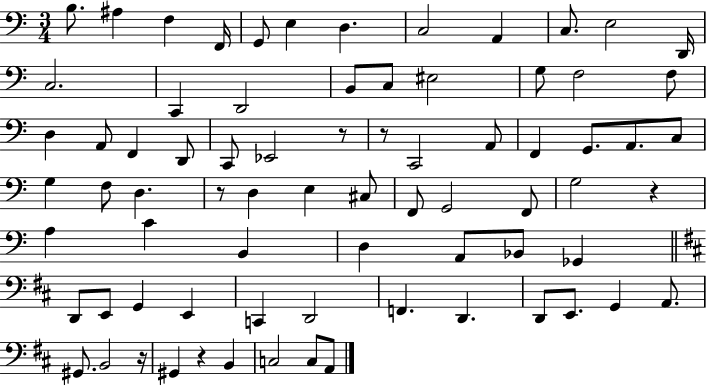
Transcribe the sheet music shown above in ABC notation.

X:1
T:
M:3/4
L:1/8
K:C clef=bass
B,3/2 ^A,2 F,2 F,,/2 | G,, E,2 D,3 | C,4 A,,2 | C,3/2 E,4 D,,/2 |
C,6 | C,,2 D,,4 | B,, C, ^E,4 | G, F,4 F, |
D,2 A,, F,,2 D,, | C,, _E,,4 z | z C,,4 A,, | F,,2 G,,3/2 A,,3/2 C, |
G,2 F, D,3 | z D,2 E,2 ^C, | F,, G,,4 F,, | G,4 z2 |
A,2 C2 B,,2 | D,2 A,, _B,, _G,,2 ||
K:D clef=bass
D,, E,, G,,2 E,,2 | =C,,2 D,,4 | =F,,3 D,,3 | D,, E,,3/2 G,,2 A,,3/2 |
^G,,3/2 B,,4 z/2 | ^G,,2 z2 B,,2 | =C,4 =C, A,, |]